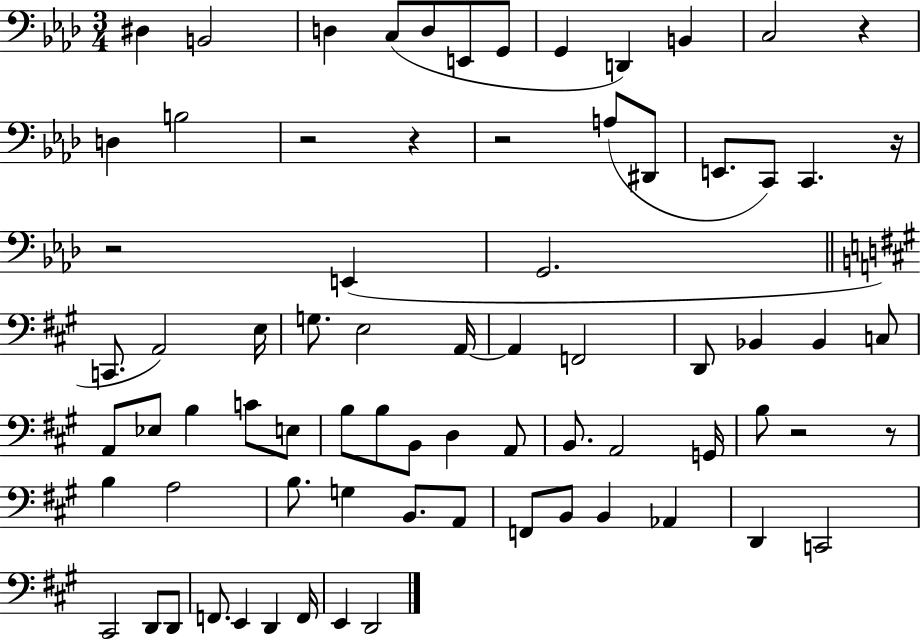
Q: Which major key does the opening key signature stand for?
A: Ab major